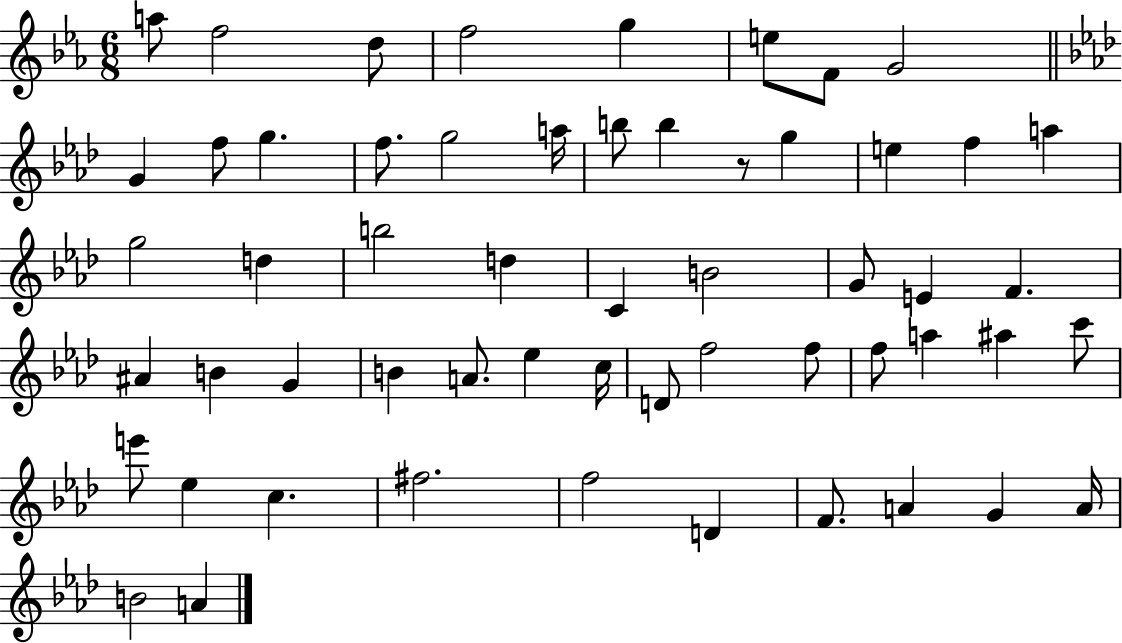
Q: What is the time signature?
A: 6/8